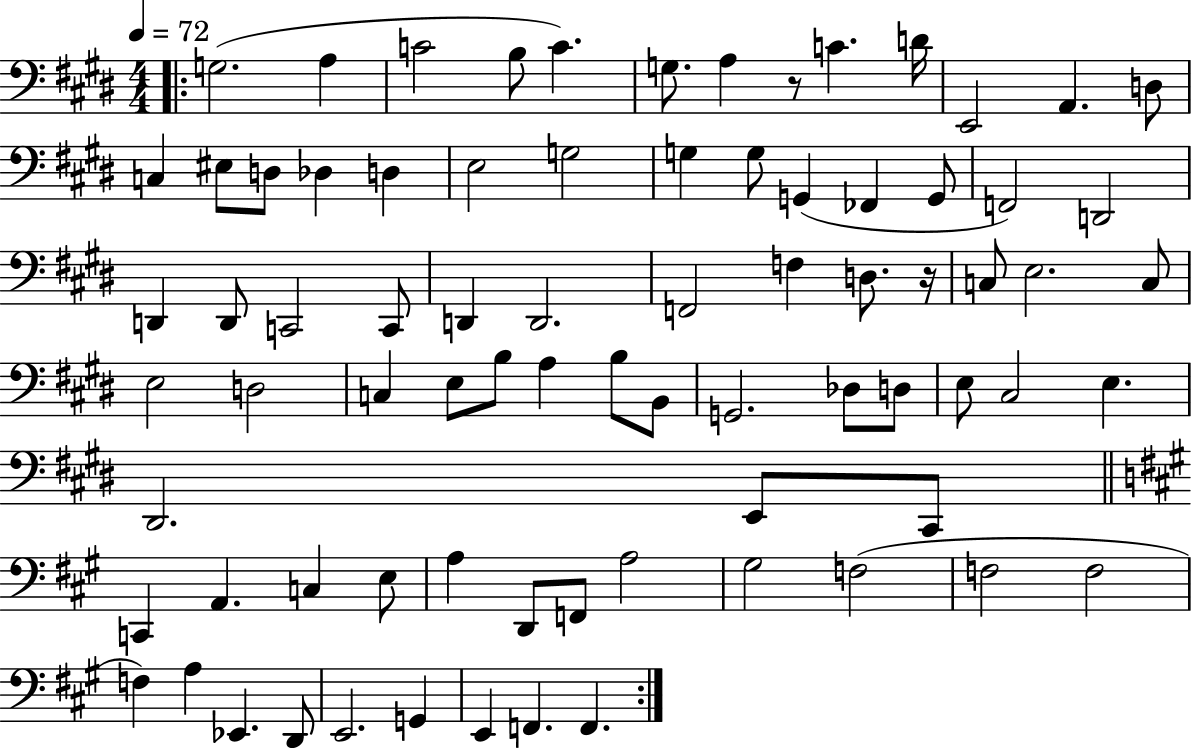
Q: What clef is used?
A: bass